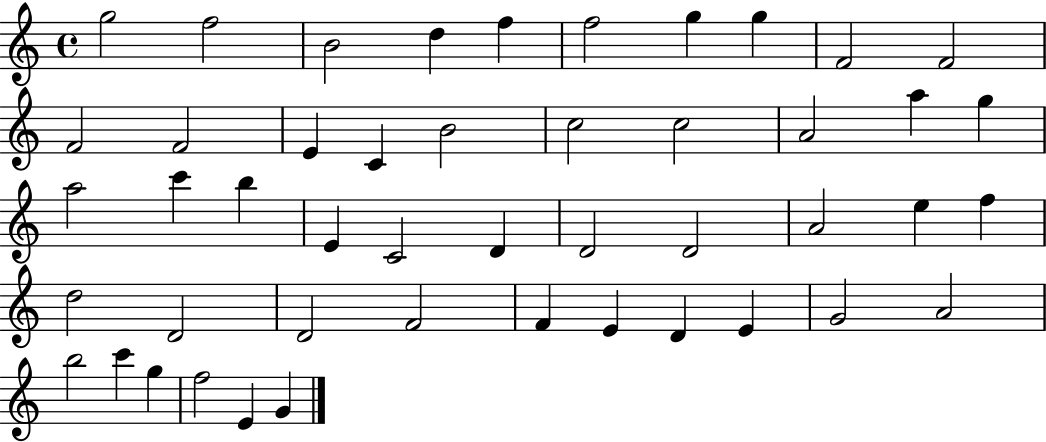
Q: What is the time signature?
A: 4/4